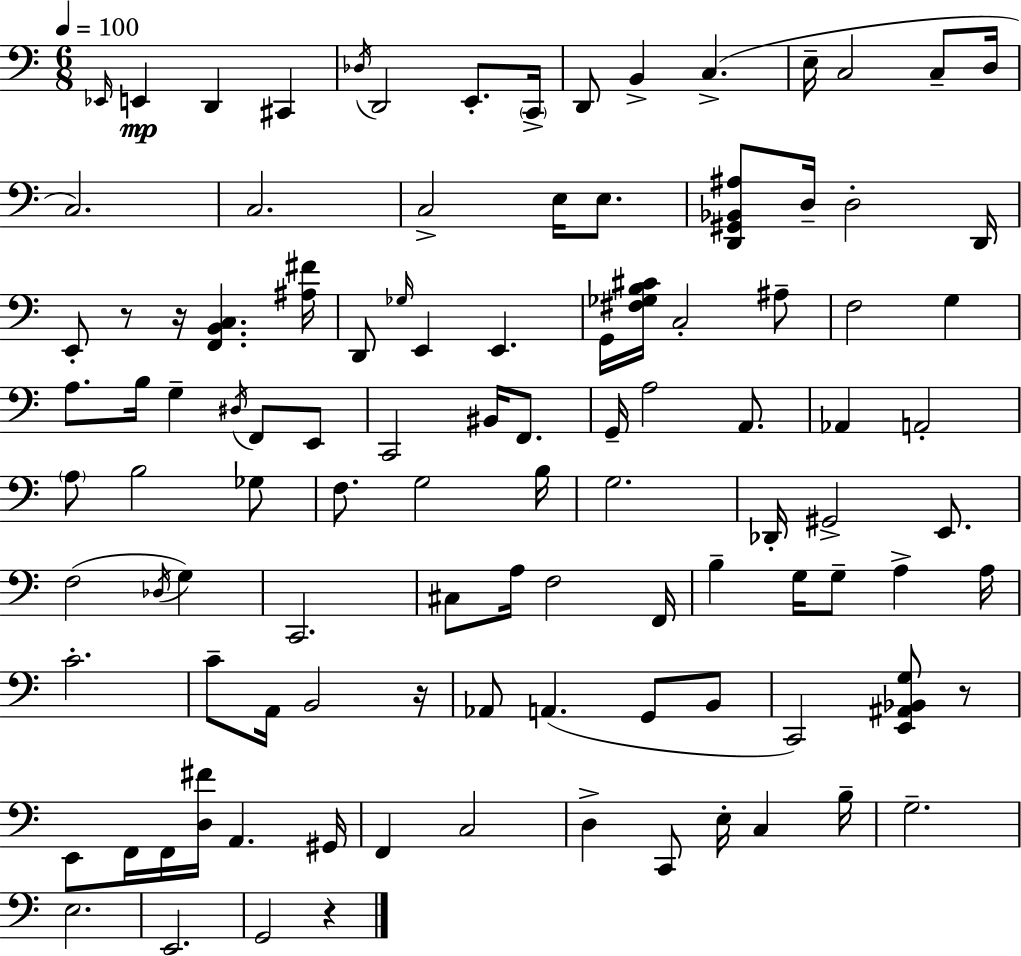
{Eb2/s} E2/q D2/q C#2/q {Db3/s} D2/h E2/e. C2/s D2/e B2/q C3/q. E3/s C3/h C3/e D3/s C3/h. C3/h. C3/h E3/s E3/e. [D2,G#2,Bb2,A#3]/e D3/s D3/h D2/s E2/e R/e R/s [F2,B2,C3]/q. [A#3,F#4]/s D2/e {Gb3/s} E2/q E2/q. G2/s [F#3,Gb3,B3,C#4]/s C3/h A#3/e F3/h G3/q A3/e. B3/s G3/q {D#3/s} F2/e E2/e C2/h B#2/s F2/e. G2/s A3/h A2/e. Ab2/q A2/h A3/e B3/h Gb3/e F3/e. G3/h B3/s G3/h. Db2/s G#2/h E2/e. F3/h {Db3/s} G3/q C2/h. C#3/e A3/s F3/h F2/s B3/q G3/s G3/e A3/q A3/s C4/h. C4/e A2/s B2/h R/s Ab2/e A2/q. G2/e B2/e C2/h [E2,A#2,Bb2,G3]/e R/e E2/e F2/s F2/s [D3,F#4]/s A2/q. G#2/s F2/q C3/h D3/q C2/e E3/s C3/q B3/s G3/h. E3/h. E2/h. G2/h R/q